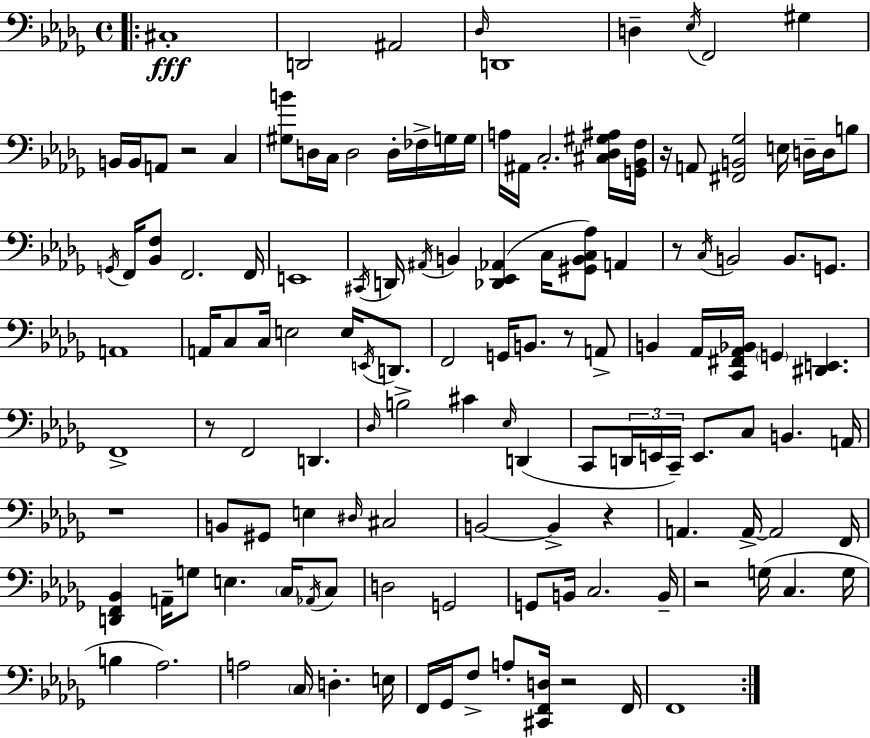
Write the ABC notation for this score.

X:1
T:
M:C
L:1/8
K:Bbm clef=bass
|: !fff!.^C,8 | =D,,4 ^A,,4 | {D,/2} =D,,8 | !tenuto!=D,2 {/E,/2} F,,4 ^G,2 |
=B,,/2 =B,,/2 =A,, z4 C,2 | [^G,=B] =D,/2 C,/2 =D,4 .=D,/2 !accent!_F,/2 =G,/2 =G,/2 | =A,/2 ^A,,/2 .C,6 [^C,D,^G,^A,]/2 [=G,,B,,F,]/2 | z/2 =A,, [^F,,=B,,G,]4 =E,/2 !tenuto!=D,/2 =D,/2 =B, |
{/=G,,/2} F,,/2 [B,,F,] F,,6 F,,/2 | =E,,8 | {/^C,,/2} =D,,/2 {/^A,,/2} =B,,2 ([_D,,E,,_A,,]2 =C,/2 [^G,,=B,,=C,_A,]) =A,,2 | z {/C,/2} =B,,4 =B,,3/2 =G,,3/2 |
=A,,8 | =A,,/2 C, C,/2 =E,4 =E,/2 {/=E,,/2} =D,,3/2 | F,,4 =G,,/2 =B,,3/2 z !accent!=A,, | =B,,2 A,,/2 [C,,^F,,A,,_B,,]/2 =G,,2 [^D,,=E,,]3 |
!accent!F,,8 | z F,,4 =D,,3 | {D,/2} !accent!=B,4 ^C2 {E,/2} (=D,,2 | C,, (3=D,,/2 =E,,/2 !tenuto!C,,/2) =E,,3/2 C, =B,,3 =A,,/2 |
z8 | =B,, ^G,, =E,2 {^D,/2} ^C,4 | =B,,4- !accent!=B,,2 z2 | =A,,3 !accent!=A,,/2- =A,,4 F,,/2 |
[=D,,F,,B,,]2 !tenuto!=A,,/2 =G, =E,3 C,/2 {/_A,,/2} C, | =D,4 =G,,4 | =G,, =B,,/2 C,6 !tenuto!=B,,/2 | z4 (=G,/2 C,3 =G,/2 |
=B,2 A,6) | =A,4 C,/2 .=D,3 =E,/2 | F,,/2 G,,/2 !accent!F, .=A, [^C,,F,,=D,]/2 z4 F,,/2 | F,,8 :|